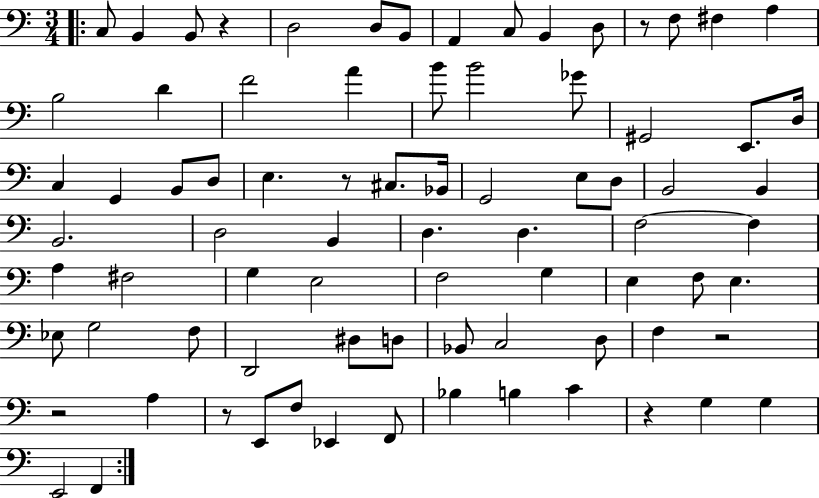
{
  \clef bass
  \numericTimeSignature
  \time 3/4
  \key c \major
  \repeat volta 2 { \bar ".|:" c8 b,4 b,8 r4 | d2 d8 b,8 | a,4 c8 b,4 d8 | r8 f8 fis4 a4 | \break b2 d'4 | f'2 a'4 | b'8 b'2 ges'8 | gis,2 e,8. d16 | \break c4 g,4 b,8 d8 | e4. r8 cis8. bes,16 | g,2 e8 d8 | b,2 b,4 | \break b,2. | d2 b,4 | d4. d4. | f2~ f4 | \break a4 fis2 | g4 e2 | f2 g4 | e4 f8 e4. | \break ees8 g2 f8 | d,2 dis8 d8 | bes,8 c2 d8 | f4 r2 | \break r2 a4 | r8 e,8 f8 ees,4 f,8 | bes4 b4 c'4 | r4 g4 g4 | \break e,2 f,4 | }
}